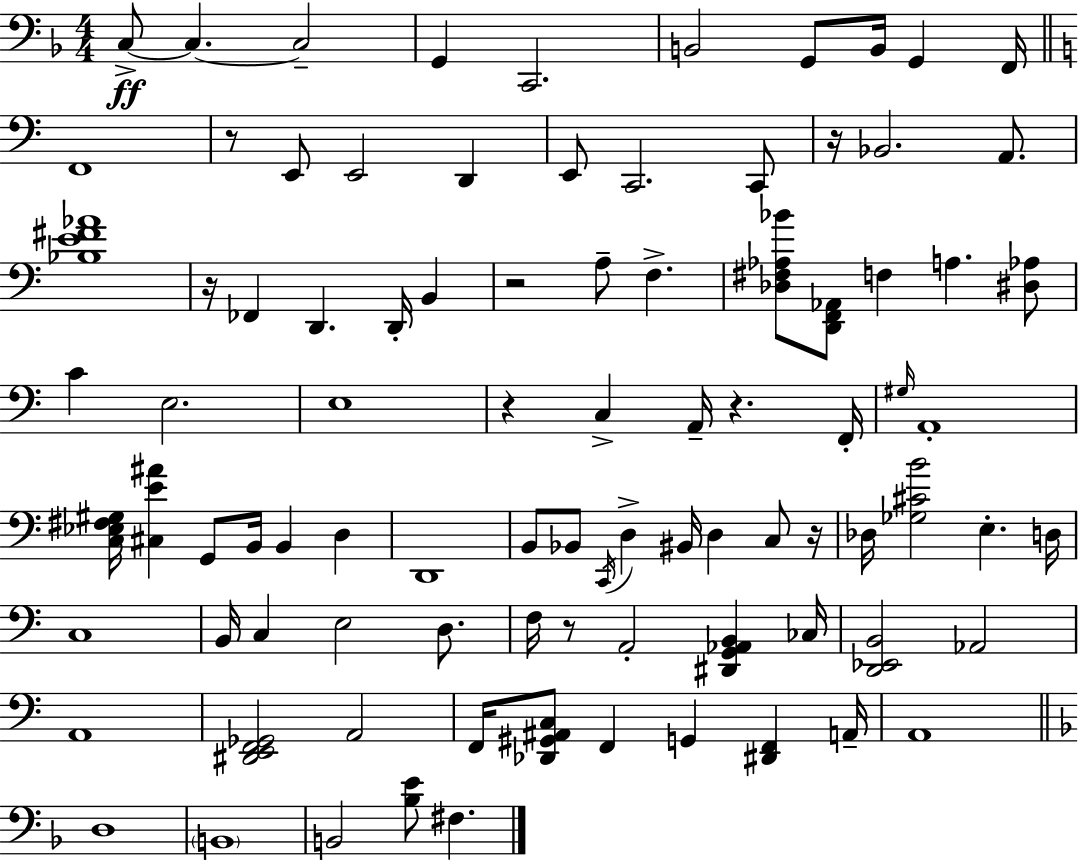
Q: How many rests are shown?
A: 8